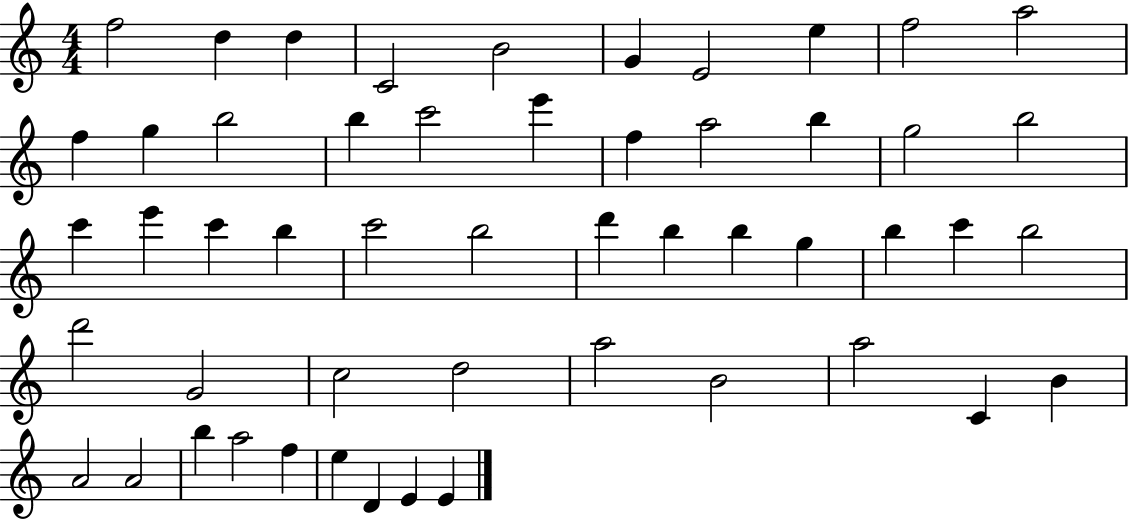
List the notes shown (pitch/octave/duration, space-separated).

F5/h D5/q D5/q C4/h B4/h G4/q E4/h E5/q F5/h A5/h F5/q G5/q B5/h B5/q C6/h E6/q F5/q A5/h B5/q G5/h B5/h C6/q E6/q C6/q B5/q C6/h B5/h D6/q B5/q B5/q G5/q B5/q C6/q B5/h D6/h G4/h C5/h D5/h A5/h B4/h A5/h C4/q B4/q A4/h A4/h B5/q A5/h F5/q E5/q D4/q E4/q E4/q